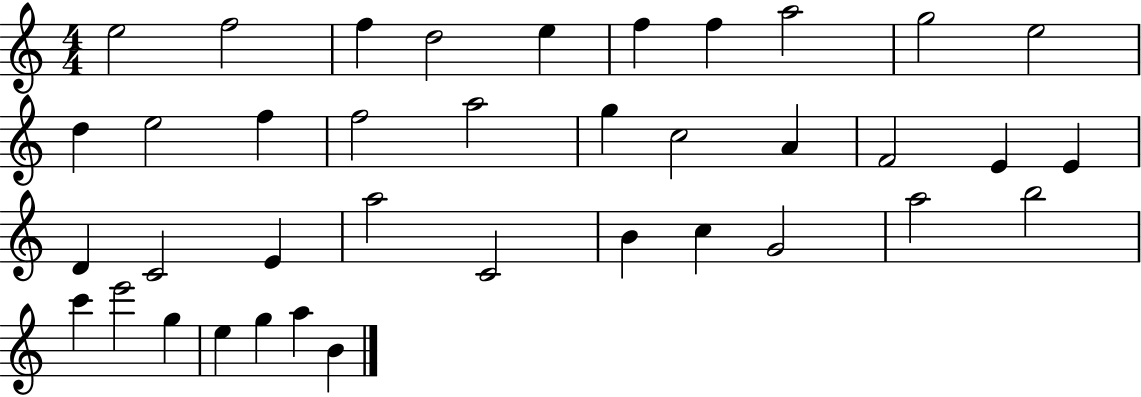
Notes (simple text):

E5/h F5/h F5/q D5/h E5/q F5/q F5/q A5/h G5/h E5/h D5/q E5/h F5/q F5/h A5/h G5/q C5/h A4/q F4/h E4/q E4/q D4/q C4/h E4/q A5/h C4/h B4/q C5/q G4/h A5/h B5/h C6/q E6/h G5/q E5/q G5/q A5/q B4/q